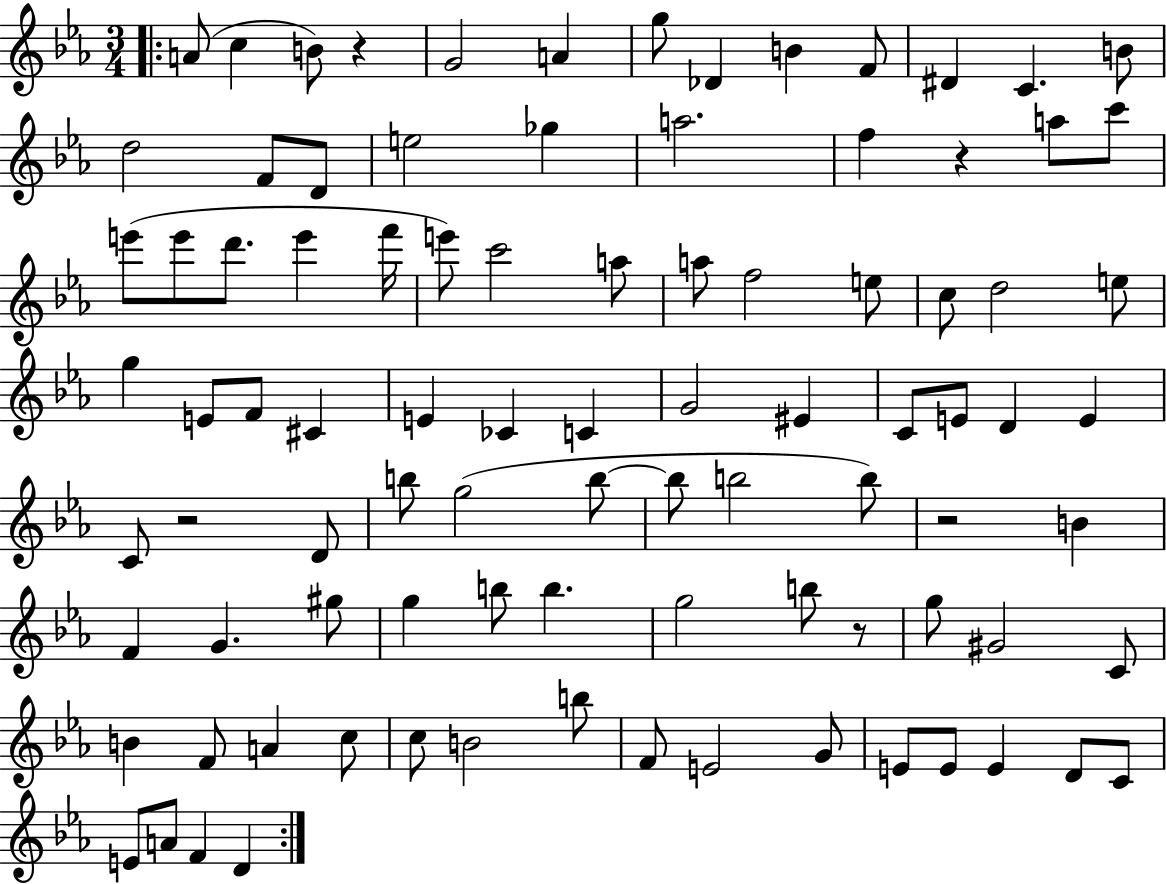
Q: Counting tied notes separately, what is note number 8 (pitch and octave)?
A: B4